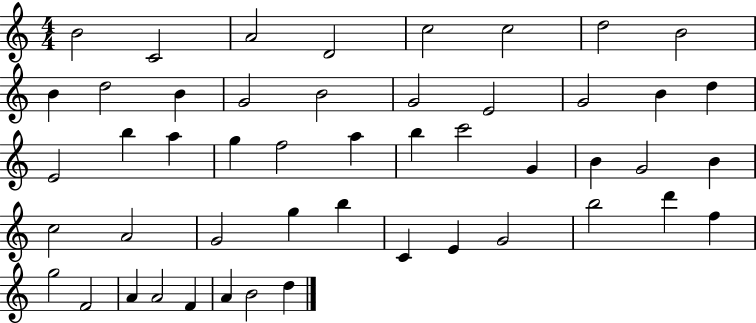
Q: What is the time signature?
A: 4/4